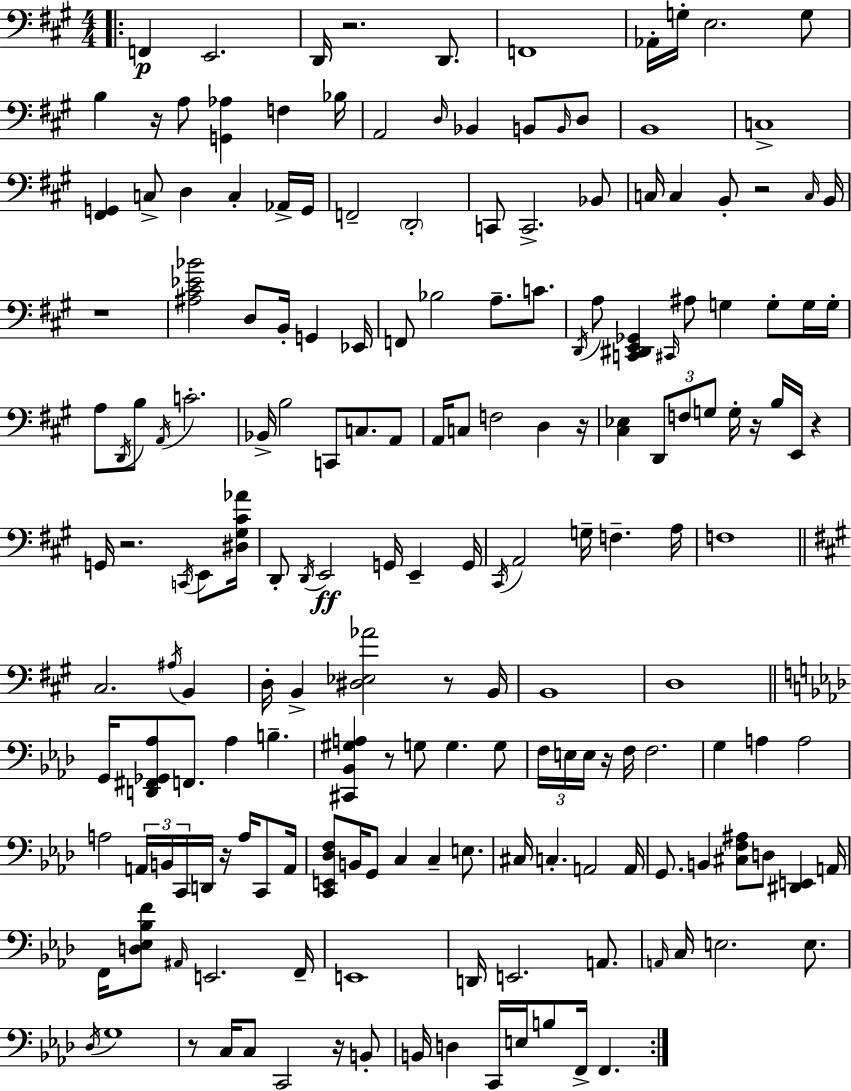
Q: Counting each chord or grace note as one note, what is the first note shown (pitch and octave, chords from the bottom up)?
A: F2